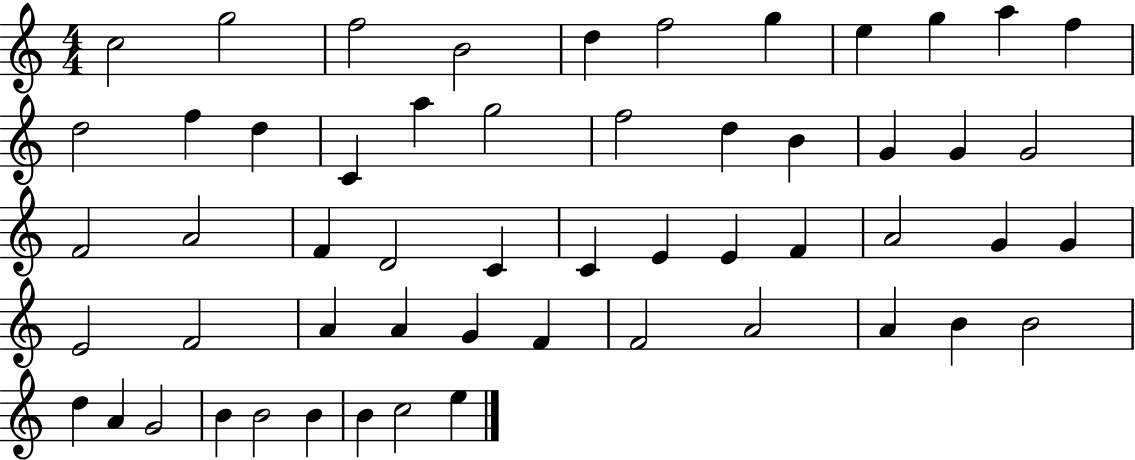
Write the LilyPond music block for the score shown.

{
  \clef treble
  \numericTimeSignature
  \time 4/4
  \key c \major
  c''2 g''2 | f''2 b'2 | d''4 f''2 g''4 | e''4 g''4 a''4 f''4 | \break d''2 f''4 d''4 | c'4 a''4 g''2 | f''2 d''4 b'4 | g'4 g'4 g'2 | \break f'2 a'2 | f'4 d'2 c'4 | c'4 e'4 e'4 f'4 | a'2 g'4 g'4 | \break e'2 f'2 | a'4 a'4 g'4 f'4 | f'2 a'2 | a'4 b'4 b'2 | \break d''4 a'4 g'2 | b'4 b'2 b'4 | b'4 c''2 e''4 | \bar "|."
}